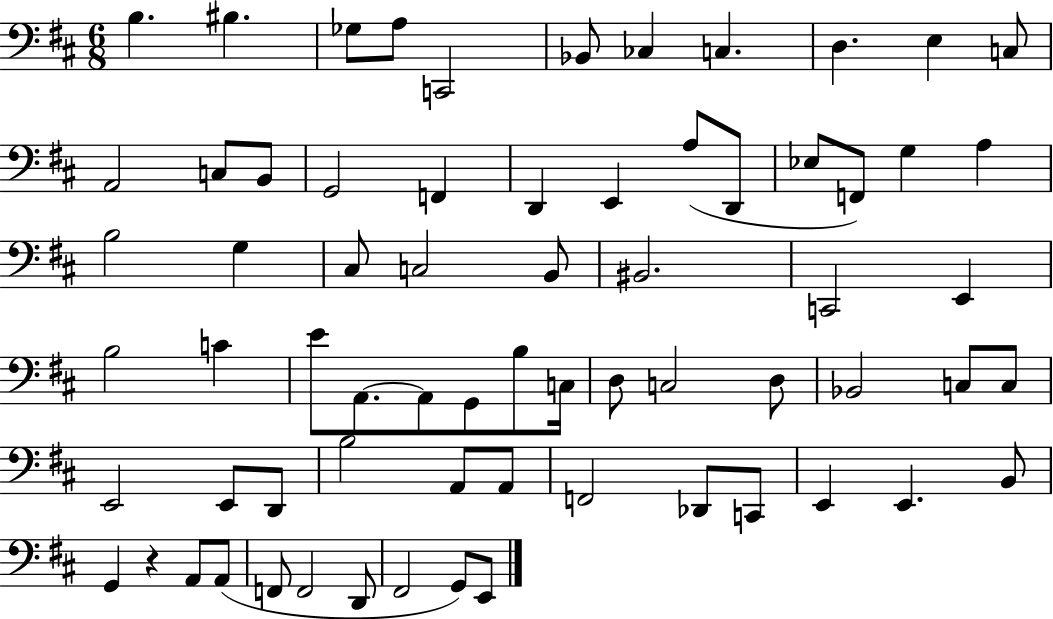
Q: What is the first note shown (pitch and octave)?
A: B3